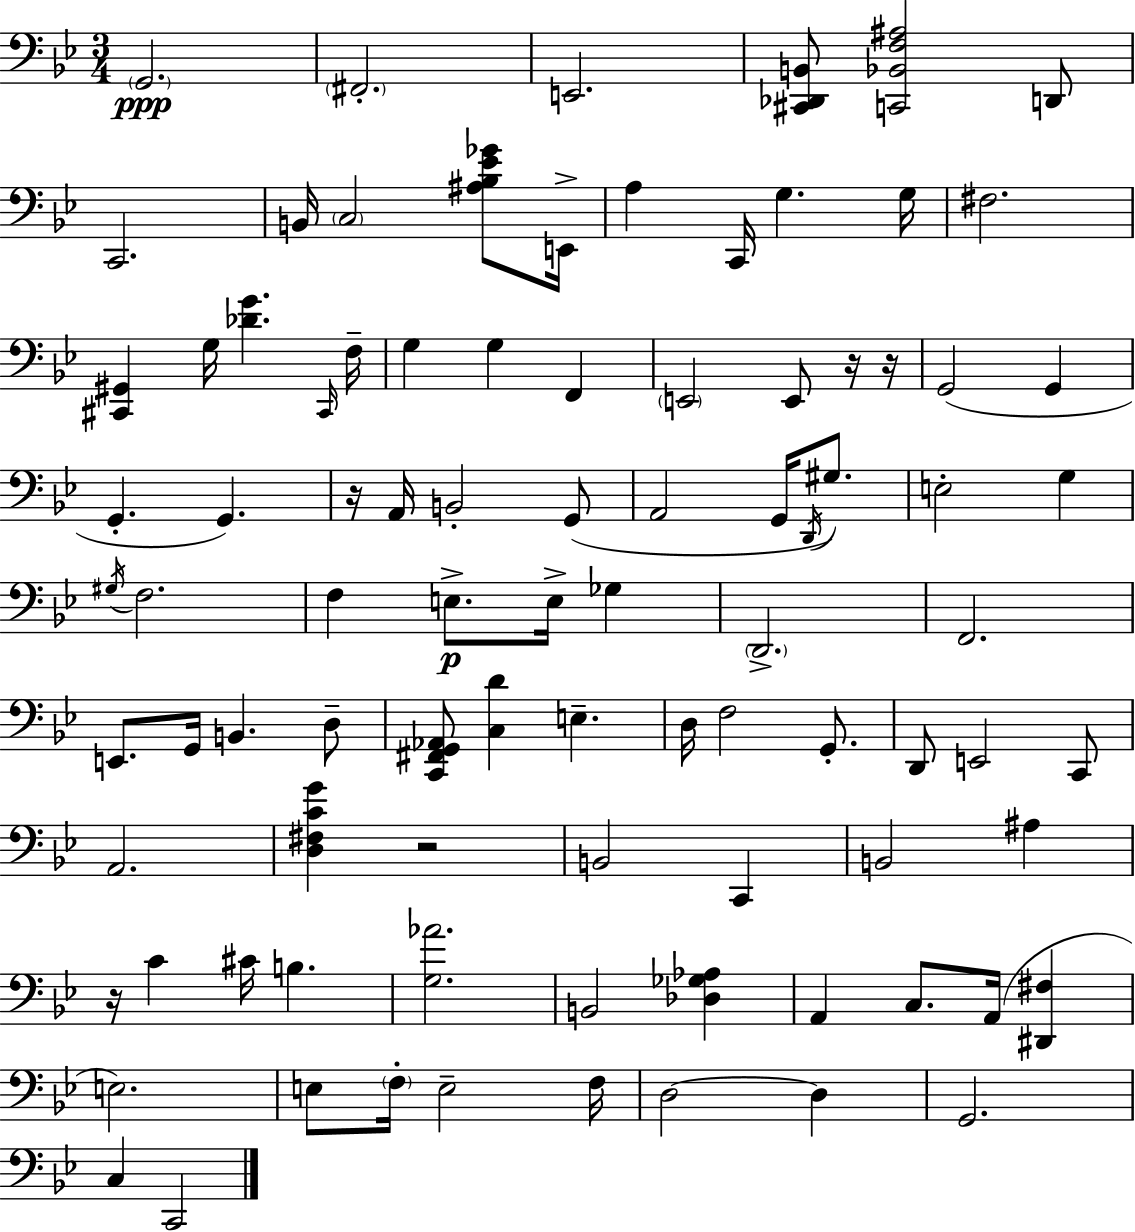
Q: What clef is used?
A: bass